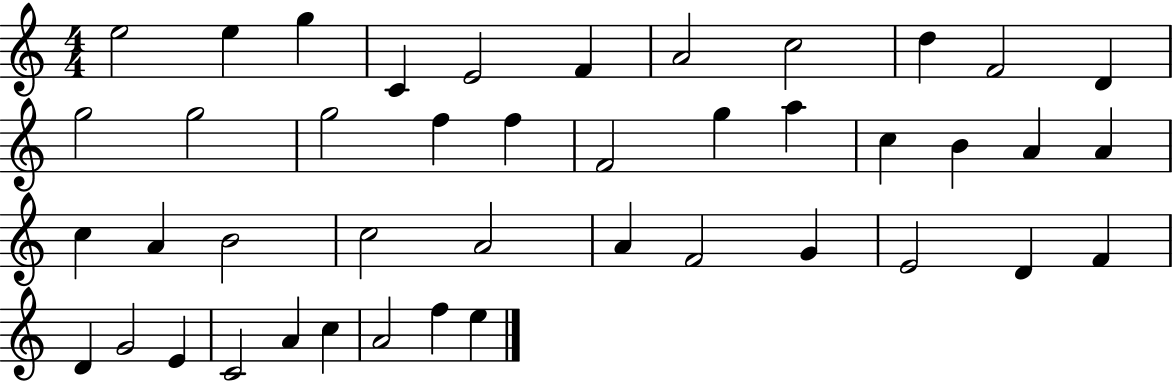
{
  \clef treble
  \numericTimeSignature
  \time 4/4
  \key c \major
  e''2 e''4 g''4 | c'4 e'2 f'4 | a'2 c''2 | d''4 f'2 d'4 | \break g''2 g''2 | g''2 f''4 f''4 | f'2 g''4 a''4 | c''4 b'4 a'4 a'4 | \break c''4 a'4 b'2 | c''2 a'2 | a'4 f'2 g'4 | e'2 d'4 f'4 | \break d'4 g'2 e'4 | c'2 a'4 c''4 | a'2 f''4 e''4 | \bar "|."
}